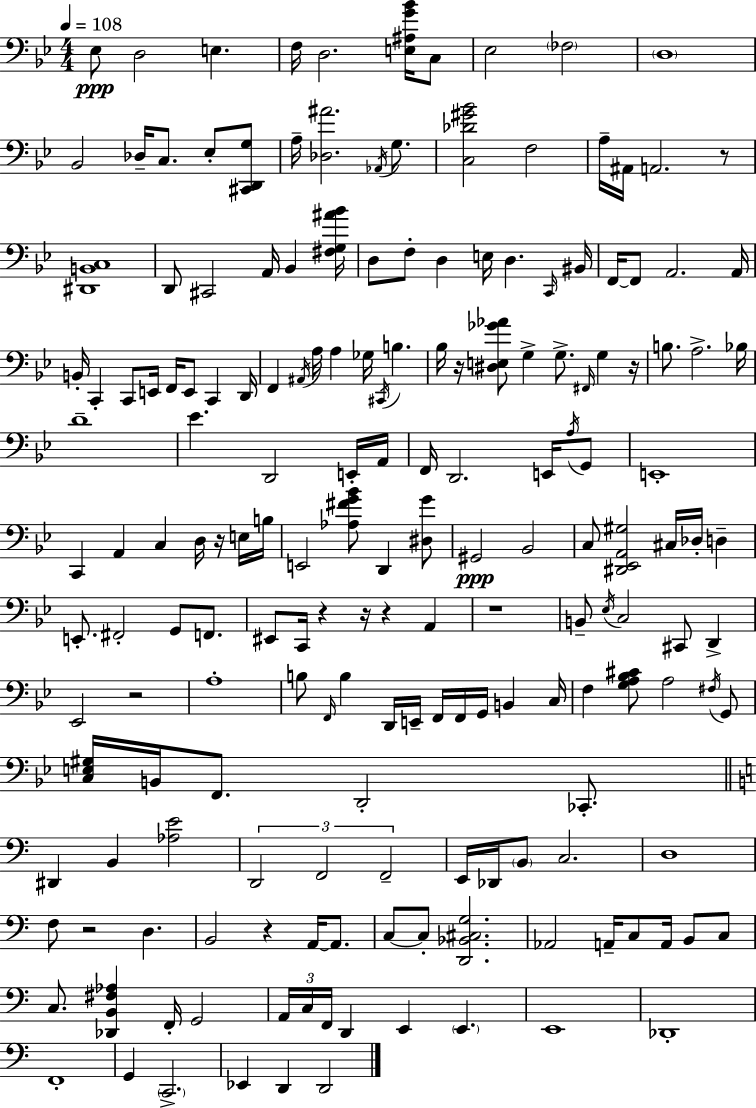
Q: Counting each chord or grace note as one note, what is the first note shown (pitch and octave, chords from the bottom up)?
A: Eb3